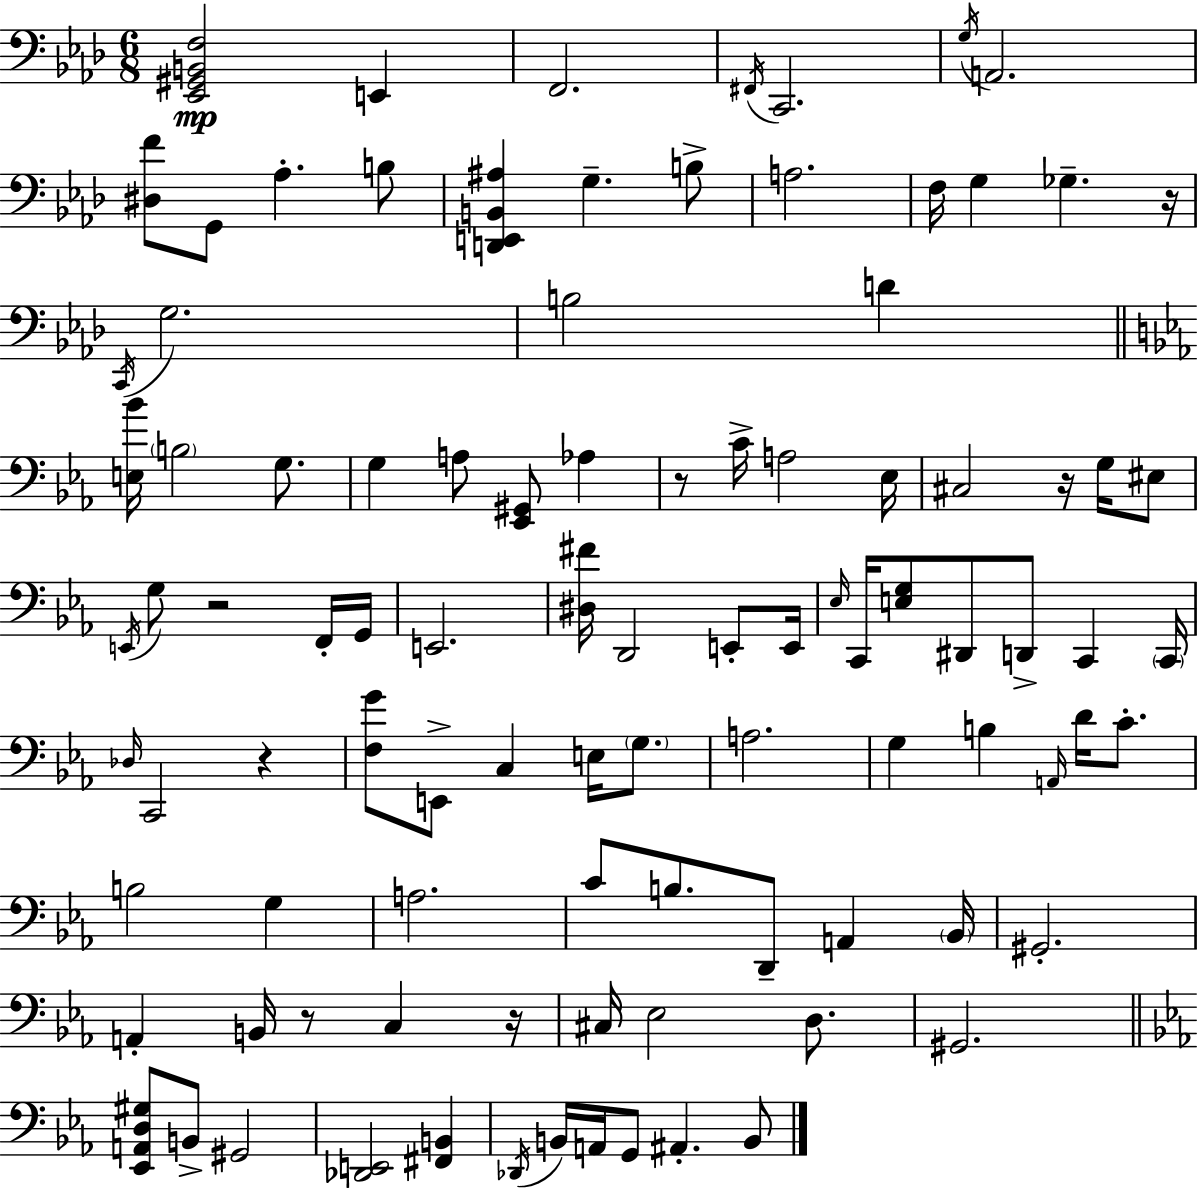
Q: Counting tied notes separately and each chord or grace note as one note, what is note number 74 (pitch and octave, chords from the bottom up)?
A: A2